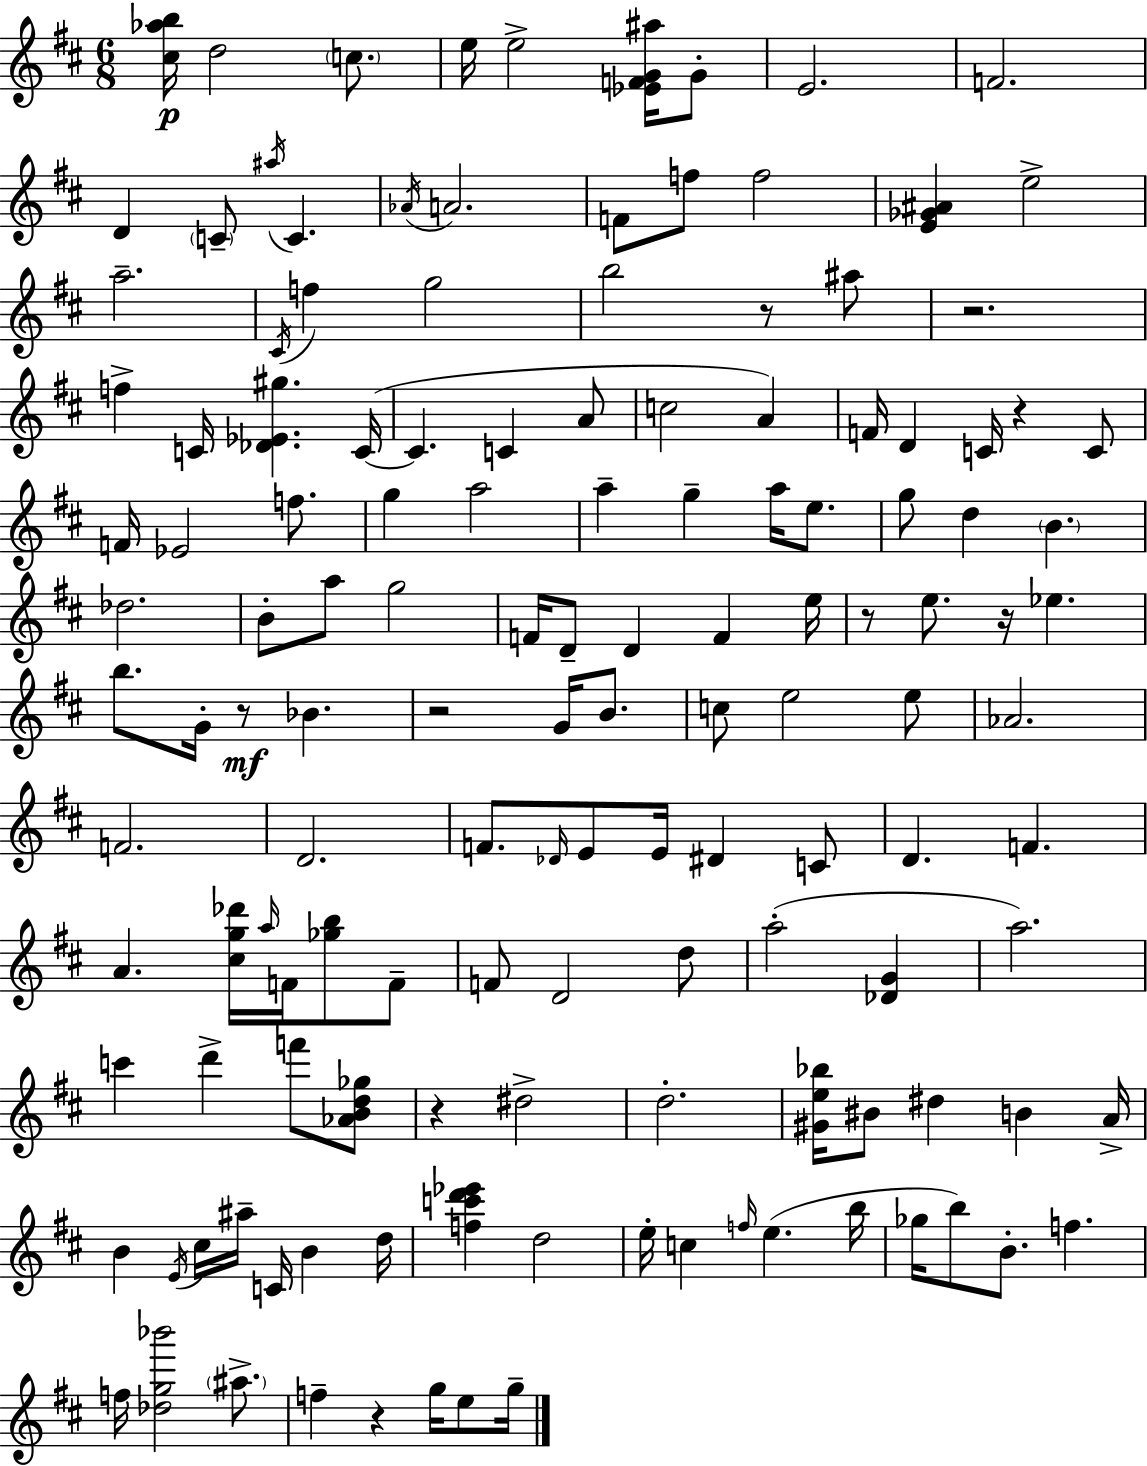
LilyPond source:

{
  \clef treble
  \numericTimeSignature
  \time 6/8
  \key d \major
  <cis'' aes'' b''>16\p d''2 \parenthesize c''8. | e''16 e''2-> <ees' f' g' ais''>16 g'8-. | e'2. | f'2. | \break d'4 \parenthesize c'8-- \acciaccatura { ais''16 } c'4. | \acciaccatura { aes'16 } a'2. | f'8 f''8 f''2 | <e' ges' ais'>4 e''2-> | \break a''2.-- | \acciaccatura { cis'16 } f''4 g''2 | b''2 r8 ais''8 | r2. | \break f''4-> c'16 <des' ees' gis''>4. c'16~( | c'4. c'4 a'8 | c''2 a'4) | f'16 d'4 c'16 r4 c'8 | \break f'16 ees'2 f''8. | g''4 a''2 | a''4-- g''4-- a''16 e''8. | g''8 d''4 \parenthesize b'4. | \break des''2. | b'8-. a''8 g''2 | f'16 d'8-- d'4 f'4 e''16 | r8 e''8. r16 ees''4. | \break b''8. g'16-. r8\mf bes'4. | r2 g'16 b'8. | c''8 e''2 e''8 | aes'2. | \break f'2. | d'2. | f'8. \grace { des'16 } e'8 e'16 dis'4 c'8 | d'4. f'4. | \break a'4. <cis'' g'' des'''>16 \grace { a''16 } f'16 <ges'' b''>8 f'8-- | f'8 d'2 d''8 | a''2-.( <des' g'>4 | a''2.) | \break c'''4 d'''4-> f'''8 <aes' b' d'' ges''>8 | r4 dis''2-> | d''2.-. | <gis' e'' bes''>16 bis'8 dis''4 b'4 a'16-> | \break b'4 \acciaccatura { e'16 } cis''16 ais''16-- c'16 b'4 d''16 | <f'' c''' d''' ees'''>4 d''2 | e''16-. c''4 \grace { f''16 } e''4.( b''16 | ges''16 b''8) b'8.-. f''4. | \break f''16 <des'' g'' bes'''>2 \parenthesize ais''8.-> | f''4-- r4 g''16 e''8 g''16-- | \bar "|."
}